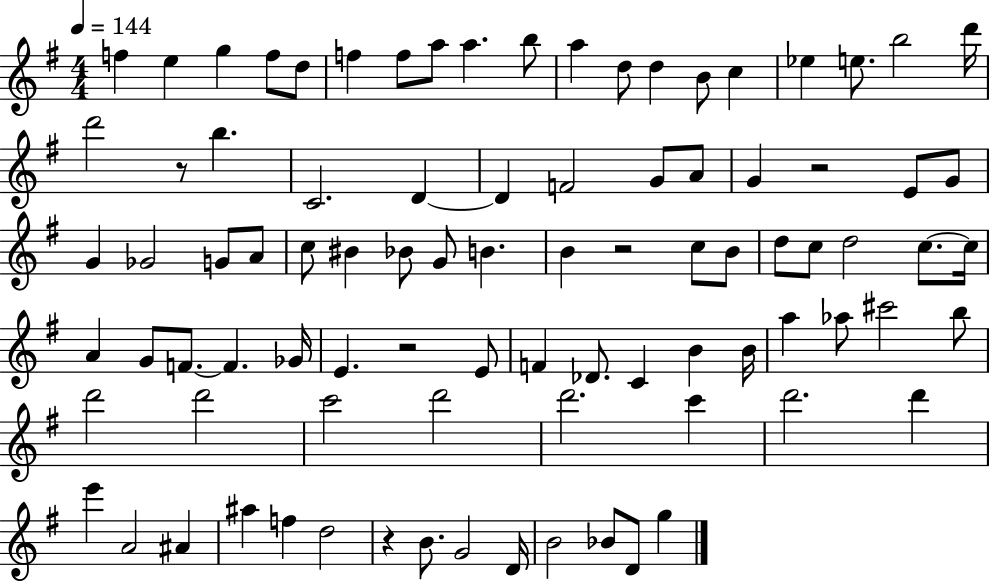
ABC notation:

X:1
T:
M:4/4
L:1/8
Q:1/4=144
K:G
=f2 e2 g2 =f d | =f2 =f a a3 b | a2 d d2 B c2 | _e2 =e3/2 b4 d'/2 |
d'4 z b3 | C6 D2- | D2 =F4 G A | G2 z4 E G |
G2 _G4 =G A | c ^B2 _B G =B3 | B2 z4 c B | d c d4 c3/2- c/2 |
A2 G =F3/2- =F3 _G/2 | E3 z4 E | =F2 _D3/2 C2 B2 B/2 | a2 _a ^c'4 b |
d'4 d'4 | c'4 d'4 | d'6 c'2 | d'6 d'2 |
e'2 A4 ^A2 | ^a2 =f2 d4 | z2 B3/2 G4 D/2 | B4 _B D g2 |]